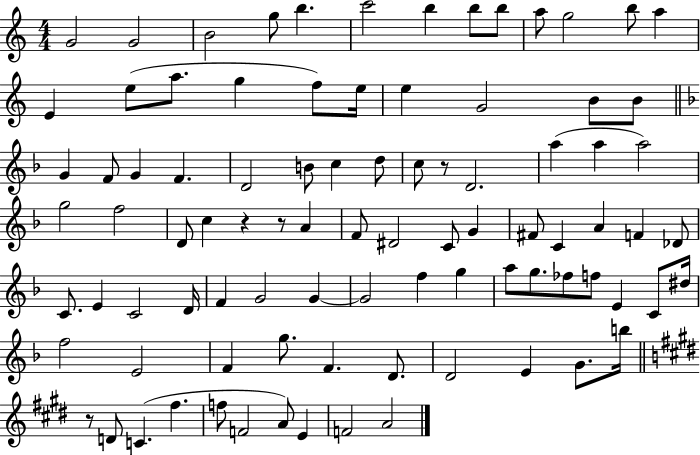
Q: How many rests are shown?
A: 4